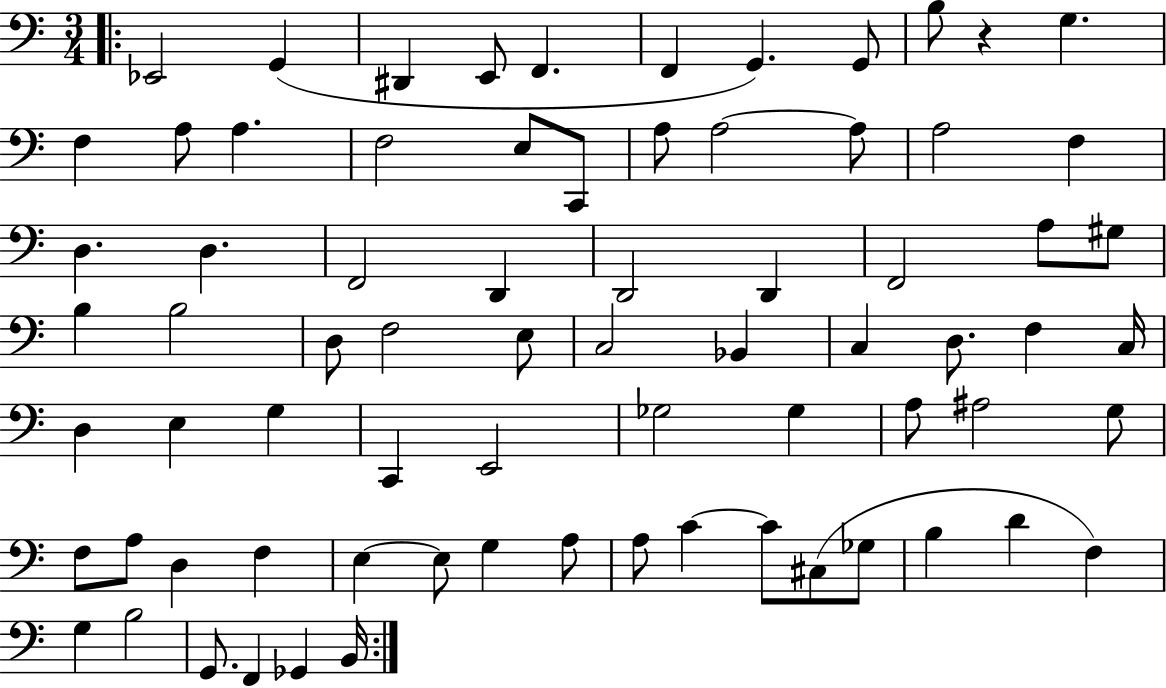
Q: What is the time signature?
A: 3/4